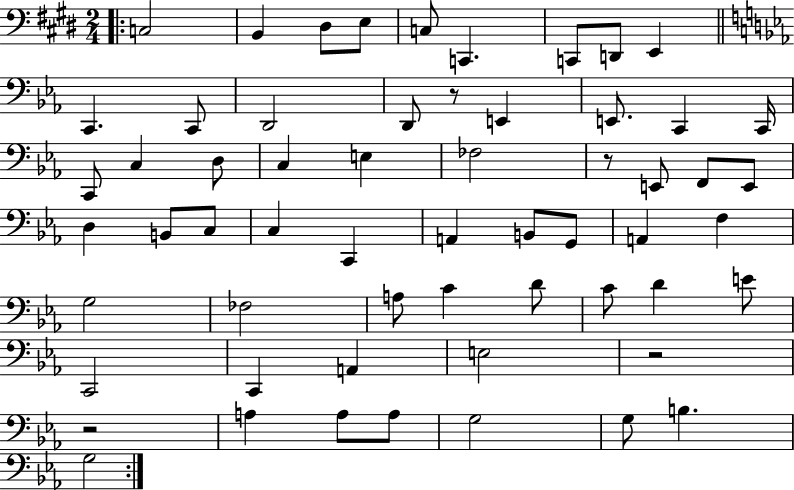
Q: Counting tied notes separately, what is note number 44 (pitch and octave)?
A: E4